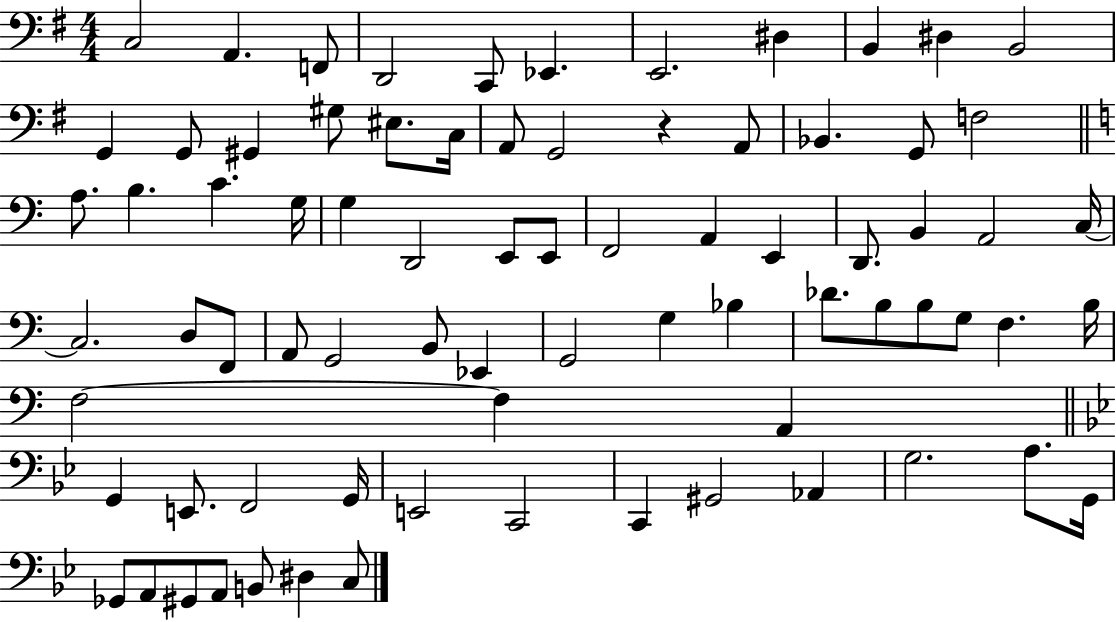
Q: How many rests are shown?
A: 1